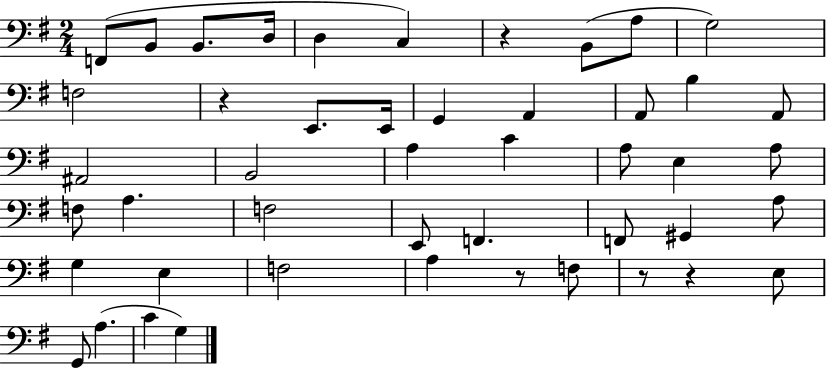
F2/e B2/e B2/e. D3/s D3/q C3/q R/q B2/e A3/e G3/h F3/h R/q E2/e. E2/s G2/q A2/q A2/e B3/q A2/e A#2/h B2/h A3/q C4/q A3/e E3/q A3/e F3/e A3/q. F3/h E2/e F2/q. F2/e G#2/q A3/e G3/q E3/q F3/h A3/q R/e F3/e R/e R/q E3/e G2/e A3/q. C4/q G3/q